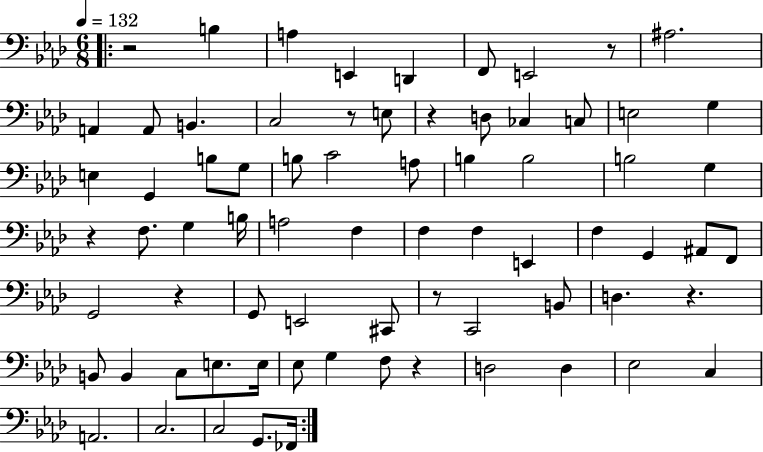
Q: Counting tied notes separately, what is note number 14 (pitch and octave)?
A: Cb3